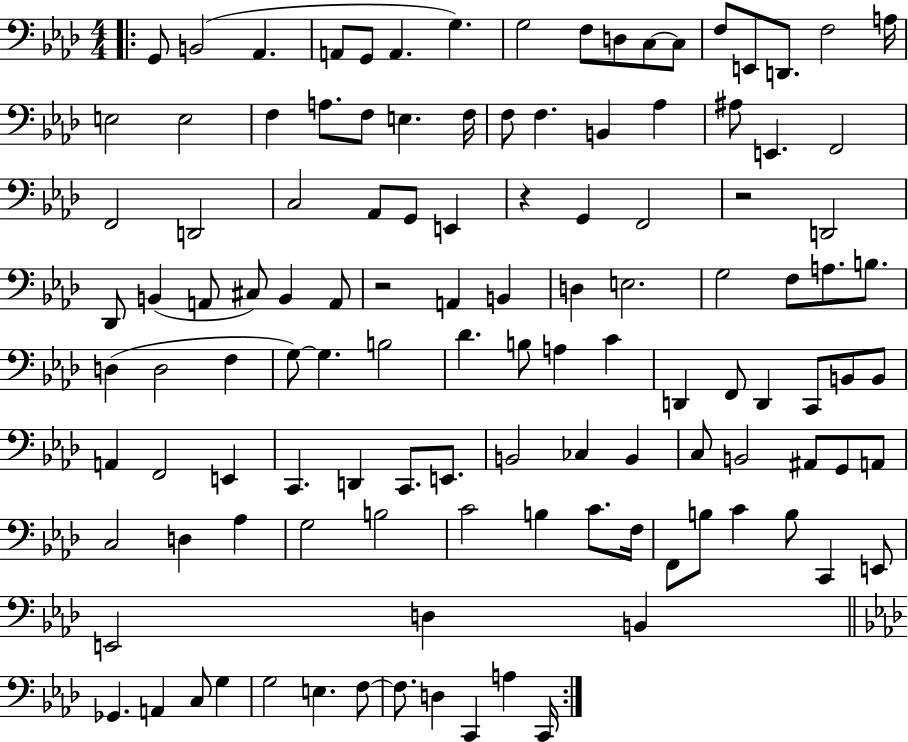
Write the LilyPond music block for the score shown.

{
  \clef bass
  \numericTimeSignature
  \time 4/4
  \key aes \major
  \repeat volta 2 { \bar ".|:" g,8 b,2( aes,4. | a,8 g,8 a,4. g4.) | g2 f8 d8 c8~ c8 | f8 e,8 d,8. f2 a16 | \break e2 e2 | f4 a8. f8 e4. f16 | f8 f4. b,4 aes4 | ais8 e,4. f,2 | \break f,2 d,2 | c2 aes,8 g,8 e,4 | r4 g,4 f,2 | r2 d,2 | \break des,8 b,4( a,8 cis8) b,4 a,8 | r2 a,4 b,4 | d4 e2. | g2 f8 a8. b8. | \break d4( d2 f4 | g8~) g4. b2 | des'4. b8 a4 c'4 | d,4 f,8 d,4 c,8 b,8 b,8 | \break a,4 f,2 e,4 | c,4. d,4 c,8. e,8. | b,2 ces4 b,4 | c8 b,2 ais,8 g,8 a,8 | \break c2 d4 aes4 | g2 b2 | c'2 b4 c'8. f16 | f,8 b8 c'4 b8 c,4 e,8 | \break e,2 d4 b,4 | \bar "||" \break \key f \minor ges,4. a,4 c8 g4 | g2 e4. f8~ | f8. d4 c,4 a4 c,16 | }
}